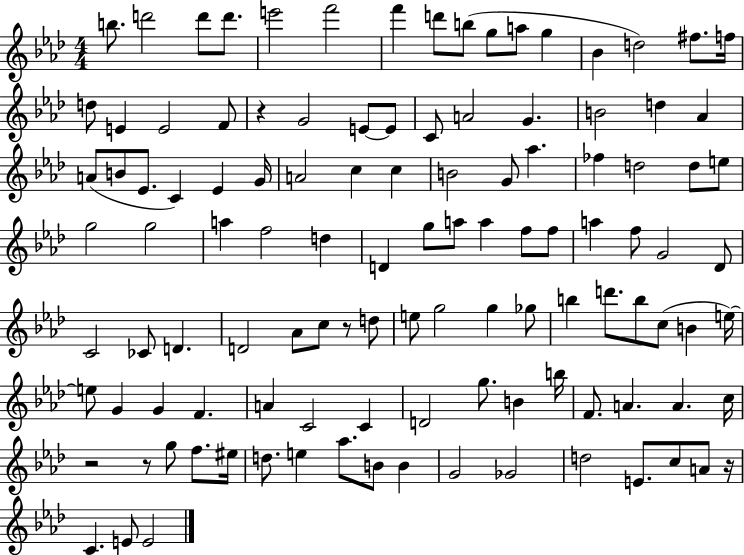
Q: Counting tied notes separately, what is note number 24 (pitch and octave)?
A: C4